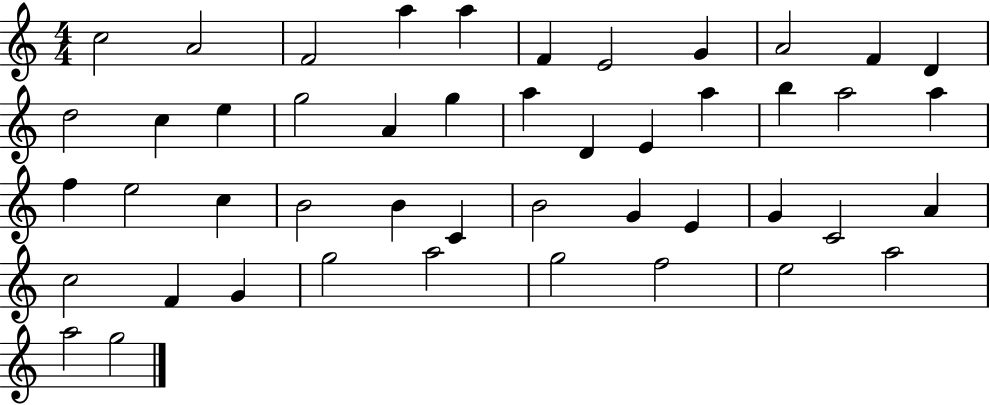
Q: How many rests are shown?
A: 0